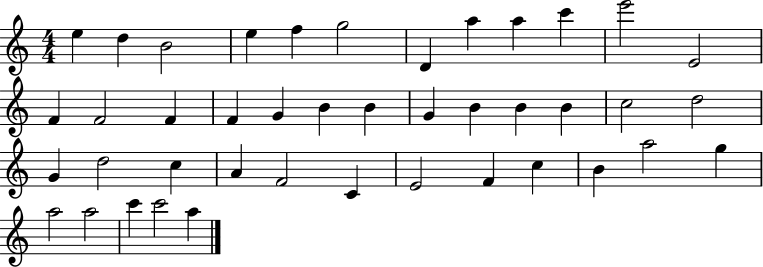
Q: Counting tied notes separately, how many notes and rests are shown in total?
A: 42